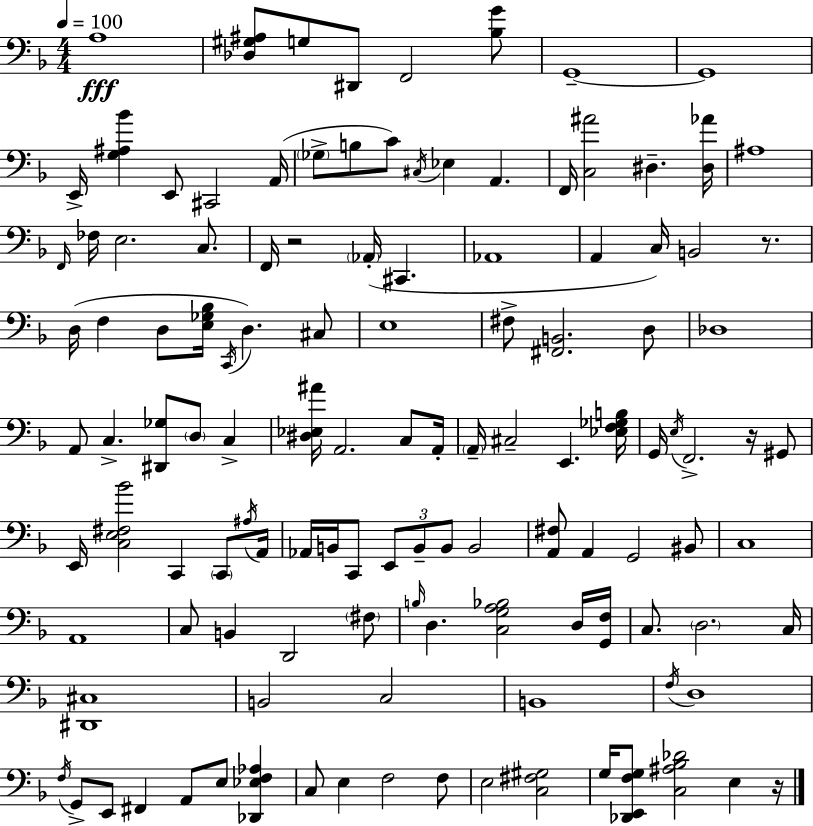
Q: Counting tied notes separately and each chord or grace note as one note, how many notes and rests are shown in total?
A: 122